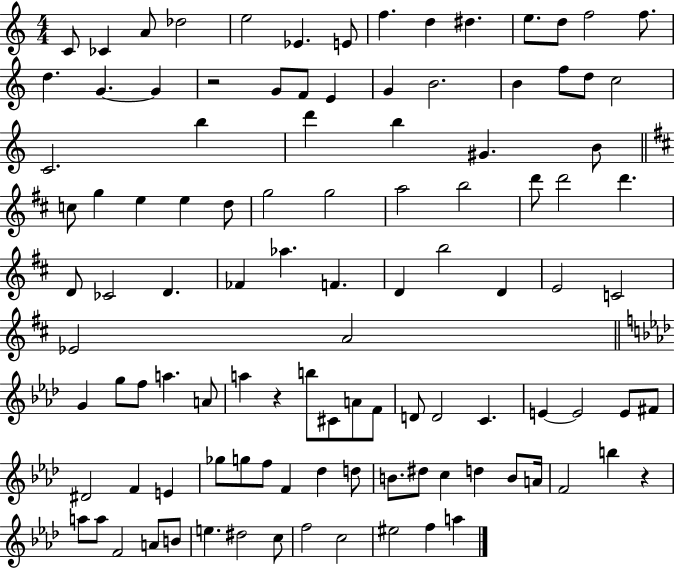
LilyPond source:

{
  \clef treble
  \numericTimeSignature
  \time 4/4
  \key c \major
  c'8 ces'4 a'8 des''2 | e''2 ees'4. e'8 | f''4. d''4 dis''4. | e''8. d''8 f''2 f''8. | \break d''4. g'4.~ g'4 | r2 g'8 f'8 e'4 | g'4 b'2. | b'4 f''8 d''8 c''2 | \break c'2. b''4 | d'''4 b''4 gis'4. b'8 | \bar "||" \break \key d \major c''8 g''4 e''4 e''4 d''8 | g''2 g''2 | a''2 b''2 | d'''8 d'''2 d'''4. | \break d'8 ces'2 d'4. | fes'4 aes''4. f'4. | d'4 b''2 d'4 | e'2 c'2 | \break ees'2 a'2 | \bar "||" \break \key f \minor g'4 g''8 f''8 a''4. a'8 | a''4 r4 b''8 cis'8 a'8 f'8 | d'8 d'2 c'4. | e'4~ e'2 e'8 fis'8 | \break dis'2 f'4 e'4 | ges''8 g''8 f''8 f'4 des''4 d''8 | b'8. dis''8 c''4 d''4 b'8 a'16 | f'2 b''4 r4 | \break a''8 a''8 f'2 a'8 b'8 | e''4. dis''2 c''8 | f''2 c''2 | eis''2 f''4 a''4 | \break \bar "|."
}